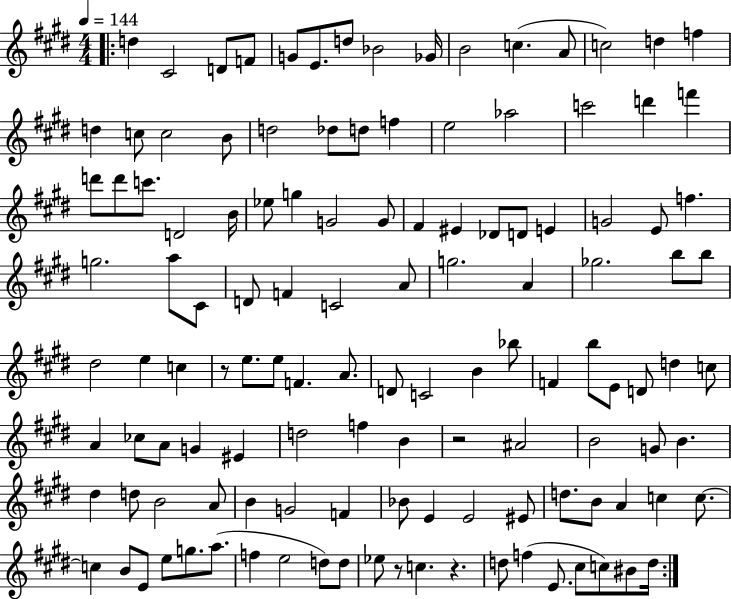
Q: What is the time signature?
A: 4/4